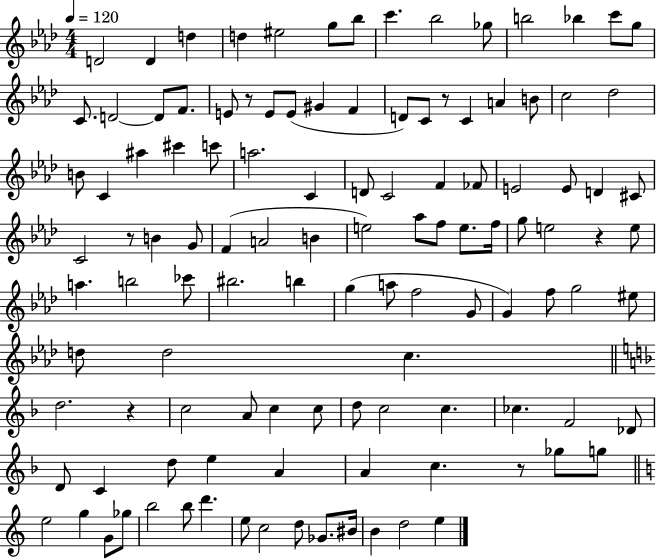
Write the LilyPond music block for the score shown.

{
  \clef treble
  \numericTimeSignature
  \time 4/4
  \key aes \major
  \tempo 4 = 120
  d'2 d'4 d''4 | d''4 eis''2 g''8 bes''8 | c'''4. bes''2 ges''8 | b''2 bes''4 c'''8 g''8 | \break c'8. d'2~ d'8 f'8. | e'8 r8 e'8 e'8( gis'4 f'4 | d'8) c'8 r8 c'4 a'4 b'8 | c''2 des''2 | \break b'8 c'4 ais''4 cis'''4 c'''8 | a''2. c'4 | d'8 c'2 f'4 fes'8 | e'2 e'8 d'4 cis'8 | \break c'2 r8 b'4 g'8 | f'4( a'2 b'4 | e''2) aes''8 f''8 e''8. f''16 | g''8 e''2 r4 e''8 | \break a''4. b''2 ces'''8 | bis''2. b''4 | g''4( a''8 f''2 g'8 | g'4) f''8 g''2 eis''8 | \break d''8 d''2 c''4. | \bar "||" \break \key f \major d''2. r4 | c''2 a'8 c''4 c''8 | d''8 c''2 c''4. | ces''4. f'2 des'8 | \break d'8 c'4 d''8 e''4 a'4 | a'4 c''4. r8 ges''8 g''8 | \bar "||" \break \key a \minor e''2 g''4 g'8 ges''8 | b''2 b''8 d'''4. | e''8 c''2 d''8 ges'8. bis'16 | b'4 d''2 e''4 | \break \bar "|."
}